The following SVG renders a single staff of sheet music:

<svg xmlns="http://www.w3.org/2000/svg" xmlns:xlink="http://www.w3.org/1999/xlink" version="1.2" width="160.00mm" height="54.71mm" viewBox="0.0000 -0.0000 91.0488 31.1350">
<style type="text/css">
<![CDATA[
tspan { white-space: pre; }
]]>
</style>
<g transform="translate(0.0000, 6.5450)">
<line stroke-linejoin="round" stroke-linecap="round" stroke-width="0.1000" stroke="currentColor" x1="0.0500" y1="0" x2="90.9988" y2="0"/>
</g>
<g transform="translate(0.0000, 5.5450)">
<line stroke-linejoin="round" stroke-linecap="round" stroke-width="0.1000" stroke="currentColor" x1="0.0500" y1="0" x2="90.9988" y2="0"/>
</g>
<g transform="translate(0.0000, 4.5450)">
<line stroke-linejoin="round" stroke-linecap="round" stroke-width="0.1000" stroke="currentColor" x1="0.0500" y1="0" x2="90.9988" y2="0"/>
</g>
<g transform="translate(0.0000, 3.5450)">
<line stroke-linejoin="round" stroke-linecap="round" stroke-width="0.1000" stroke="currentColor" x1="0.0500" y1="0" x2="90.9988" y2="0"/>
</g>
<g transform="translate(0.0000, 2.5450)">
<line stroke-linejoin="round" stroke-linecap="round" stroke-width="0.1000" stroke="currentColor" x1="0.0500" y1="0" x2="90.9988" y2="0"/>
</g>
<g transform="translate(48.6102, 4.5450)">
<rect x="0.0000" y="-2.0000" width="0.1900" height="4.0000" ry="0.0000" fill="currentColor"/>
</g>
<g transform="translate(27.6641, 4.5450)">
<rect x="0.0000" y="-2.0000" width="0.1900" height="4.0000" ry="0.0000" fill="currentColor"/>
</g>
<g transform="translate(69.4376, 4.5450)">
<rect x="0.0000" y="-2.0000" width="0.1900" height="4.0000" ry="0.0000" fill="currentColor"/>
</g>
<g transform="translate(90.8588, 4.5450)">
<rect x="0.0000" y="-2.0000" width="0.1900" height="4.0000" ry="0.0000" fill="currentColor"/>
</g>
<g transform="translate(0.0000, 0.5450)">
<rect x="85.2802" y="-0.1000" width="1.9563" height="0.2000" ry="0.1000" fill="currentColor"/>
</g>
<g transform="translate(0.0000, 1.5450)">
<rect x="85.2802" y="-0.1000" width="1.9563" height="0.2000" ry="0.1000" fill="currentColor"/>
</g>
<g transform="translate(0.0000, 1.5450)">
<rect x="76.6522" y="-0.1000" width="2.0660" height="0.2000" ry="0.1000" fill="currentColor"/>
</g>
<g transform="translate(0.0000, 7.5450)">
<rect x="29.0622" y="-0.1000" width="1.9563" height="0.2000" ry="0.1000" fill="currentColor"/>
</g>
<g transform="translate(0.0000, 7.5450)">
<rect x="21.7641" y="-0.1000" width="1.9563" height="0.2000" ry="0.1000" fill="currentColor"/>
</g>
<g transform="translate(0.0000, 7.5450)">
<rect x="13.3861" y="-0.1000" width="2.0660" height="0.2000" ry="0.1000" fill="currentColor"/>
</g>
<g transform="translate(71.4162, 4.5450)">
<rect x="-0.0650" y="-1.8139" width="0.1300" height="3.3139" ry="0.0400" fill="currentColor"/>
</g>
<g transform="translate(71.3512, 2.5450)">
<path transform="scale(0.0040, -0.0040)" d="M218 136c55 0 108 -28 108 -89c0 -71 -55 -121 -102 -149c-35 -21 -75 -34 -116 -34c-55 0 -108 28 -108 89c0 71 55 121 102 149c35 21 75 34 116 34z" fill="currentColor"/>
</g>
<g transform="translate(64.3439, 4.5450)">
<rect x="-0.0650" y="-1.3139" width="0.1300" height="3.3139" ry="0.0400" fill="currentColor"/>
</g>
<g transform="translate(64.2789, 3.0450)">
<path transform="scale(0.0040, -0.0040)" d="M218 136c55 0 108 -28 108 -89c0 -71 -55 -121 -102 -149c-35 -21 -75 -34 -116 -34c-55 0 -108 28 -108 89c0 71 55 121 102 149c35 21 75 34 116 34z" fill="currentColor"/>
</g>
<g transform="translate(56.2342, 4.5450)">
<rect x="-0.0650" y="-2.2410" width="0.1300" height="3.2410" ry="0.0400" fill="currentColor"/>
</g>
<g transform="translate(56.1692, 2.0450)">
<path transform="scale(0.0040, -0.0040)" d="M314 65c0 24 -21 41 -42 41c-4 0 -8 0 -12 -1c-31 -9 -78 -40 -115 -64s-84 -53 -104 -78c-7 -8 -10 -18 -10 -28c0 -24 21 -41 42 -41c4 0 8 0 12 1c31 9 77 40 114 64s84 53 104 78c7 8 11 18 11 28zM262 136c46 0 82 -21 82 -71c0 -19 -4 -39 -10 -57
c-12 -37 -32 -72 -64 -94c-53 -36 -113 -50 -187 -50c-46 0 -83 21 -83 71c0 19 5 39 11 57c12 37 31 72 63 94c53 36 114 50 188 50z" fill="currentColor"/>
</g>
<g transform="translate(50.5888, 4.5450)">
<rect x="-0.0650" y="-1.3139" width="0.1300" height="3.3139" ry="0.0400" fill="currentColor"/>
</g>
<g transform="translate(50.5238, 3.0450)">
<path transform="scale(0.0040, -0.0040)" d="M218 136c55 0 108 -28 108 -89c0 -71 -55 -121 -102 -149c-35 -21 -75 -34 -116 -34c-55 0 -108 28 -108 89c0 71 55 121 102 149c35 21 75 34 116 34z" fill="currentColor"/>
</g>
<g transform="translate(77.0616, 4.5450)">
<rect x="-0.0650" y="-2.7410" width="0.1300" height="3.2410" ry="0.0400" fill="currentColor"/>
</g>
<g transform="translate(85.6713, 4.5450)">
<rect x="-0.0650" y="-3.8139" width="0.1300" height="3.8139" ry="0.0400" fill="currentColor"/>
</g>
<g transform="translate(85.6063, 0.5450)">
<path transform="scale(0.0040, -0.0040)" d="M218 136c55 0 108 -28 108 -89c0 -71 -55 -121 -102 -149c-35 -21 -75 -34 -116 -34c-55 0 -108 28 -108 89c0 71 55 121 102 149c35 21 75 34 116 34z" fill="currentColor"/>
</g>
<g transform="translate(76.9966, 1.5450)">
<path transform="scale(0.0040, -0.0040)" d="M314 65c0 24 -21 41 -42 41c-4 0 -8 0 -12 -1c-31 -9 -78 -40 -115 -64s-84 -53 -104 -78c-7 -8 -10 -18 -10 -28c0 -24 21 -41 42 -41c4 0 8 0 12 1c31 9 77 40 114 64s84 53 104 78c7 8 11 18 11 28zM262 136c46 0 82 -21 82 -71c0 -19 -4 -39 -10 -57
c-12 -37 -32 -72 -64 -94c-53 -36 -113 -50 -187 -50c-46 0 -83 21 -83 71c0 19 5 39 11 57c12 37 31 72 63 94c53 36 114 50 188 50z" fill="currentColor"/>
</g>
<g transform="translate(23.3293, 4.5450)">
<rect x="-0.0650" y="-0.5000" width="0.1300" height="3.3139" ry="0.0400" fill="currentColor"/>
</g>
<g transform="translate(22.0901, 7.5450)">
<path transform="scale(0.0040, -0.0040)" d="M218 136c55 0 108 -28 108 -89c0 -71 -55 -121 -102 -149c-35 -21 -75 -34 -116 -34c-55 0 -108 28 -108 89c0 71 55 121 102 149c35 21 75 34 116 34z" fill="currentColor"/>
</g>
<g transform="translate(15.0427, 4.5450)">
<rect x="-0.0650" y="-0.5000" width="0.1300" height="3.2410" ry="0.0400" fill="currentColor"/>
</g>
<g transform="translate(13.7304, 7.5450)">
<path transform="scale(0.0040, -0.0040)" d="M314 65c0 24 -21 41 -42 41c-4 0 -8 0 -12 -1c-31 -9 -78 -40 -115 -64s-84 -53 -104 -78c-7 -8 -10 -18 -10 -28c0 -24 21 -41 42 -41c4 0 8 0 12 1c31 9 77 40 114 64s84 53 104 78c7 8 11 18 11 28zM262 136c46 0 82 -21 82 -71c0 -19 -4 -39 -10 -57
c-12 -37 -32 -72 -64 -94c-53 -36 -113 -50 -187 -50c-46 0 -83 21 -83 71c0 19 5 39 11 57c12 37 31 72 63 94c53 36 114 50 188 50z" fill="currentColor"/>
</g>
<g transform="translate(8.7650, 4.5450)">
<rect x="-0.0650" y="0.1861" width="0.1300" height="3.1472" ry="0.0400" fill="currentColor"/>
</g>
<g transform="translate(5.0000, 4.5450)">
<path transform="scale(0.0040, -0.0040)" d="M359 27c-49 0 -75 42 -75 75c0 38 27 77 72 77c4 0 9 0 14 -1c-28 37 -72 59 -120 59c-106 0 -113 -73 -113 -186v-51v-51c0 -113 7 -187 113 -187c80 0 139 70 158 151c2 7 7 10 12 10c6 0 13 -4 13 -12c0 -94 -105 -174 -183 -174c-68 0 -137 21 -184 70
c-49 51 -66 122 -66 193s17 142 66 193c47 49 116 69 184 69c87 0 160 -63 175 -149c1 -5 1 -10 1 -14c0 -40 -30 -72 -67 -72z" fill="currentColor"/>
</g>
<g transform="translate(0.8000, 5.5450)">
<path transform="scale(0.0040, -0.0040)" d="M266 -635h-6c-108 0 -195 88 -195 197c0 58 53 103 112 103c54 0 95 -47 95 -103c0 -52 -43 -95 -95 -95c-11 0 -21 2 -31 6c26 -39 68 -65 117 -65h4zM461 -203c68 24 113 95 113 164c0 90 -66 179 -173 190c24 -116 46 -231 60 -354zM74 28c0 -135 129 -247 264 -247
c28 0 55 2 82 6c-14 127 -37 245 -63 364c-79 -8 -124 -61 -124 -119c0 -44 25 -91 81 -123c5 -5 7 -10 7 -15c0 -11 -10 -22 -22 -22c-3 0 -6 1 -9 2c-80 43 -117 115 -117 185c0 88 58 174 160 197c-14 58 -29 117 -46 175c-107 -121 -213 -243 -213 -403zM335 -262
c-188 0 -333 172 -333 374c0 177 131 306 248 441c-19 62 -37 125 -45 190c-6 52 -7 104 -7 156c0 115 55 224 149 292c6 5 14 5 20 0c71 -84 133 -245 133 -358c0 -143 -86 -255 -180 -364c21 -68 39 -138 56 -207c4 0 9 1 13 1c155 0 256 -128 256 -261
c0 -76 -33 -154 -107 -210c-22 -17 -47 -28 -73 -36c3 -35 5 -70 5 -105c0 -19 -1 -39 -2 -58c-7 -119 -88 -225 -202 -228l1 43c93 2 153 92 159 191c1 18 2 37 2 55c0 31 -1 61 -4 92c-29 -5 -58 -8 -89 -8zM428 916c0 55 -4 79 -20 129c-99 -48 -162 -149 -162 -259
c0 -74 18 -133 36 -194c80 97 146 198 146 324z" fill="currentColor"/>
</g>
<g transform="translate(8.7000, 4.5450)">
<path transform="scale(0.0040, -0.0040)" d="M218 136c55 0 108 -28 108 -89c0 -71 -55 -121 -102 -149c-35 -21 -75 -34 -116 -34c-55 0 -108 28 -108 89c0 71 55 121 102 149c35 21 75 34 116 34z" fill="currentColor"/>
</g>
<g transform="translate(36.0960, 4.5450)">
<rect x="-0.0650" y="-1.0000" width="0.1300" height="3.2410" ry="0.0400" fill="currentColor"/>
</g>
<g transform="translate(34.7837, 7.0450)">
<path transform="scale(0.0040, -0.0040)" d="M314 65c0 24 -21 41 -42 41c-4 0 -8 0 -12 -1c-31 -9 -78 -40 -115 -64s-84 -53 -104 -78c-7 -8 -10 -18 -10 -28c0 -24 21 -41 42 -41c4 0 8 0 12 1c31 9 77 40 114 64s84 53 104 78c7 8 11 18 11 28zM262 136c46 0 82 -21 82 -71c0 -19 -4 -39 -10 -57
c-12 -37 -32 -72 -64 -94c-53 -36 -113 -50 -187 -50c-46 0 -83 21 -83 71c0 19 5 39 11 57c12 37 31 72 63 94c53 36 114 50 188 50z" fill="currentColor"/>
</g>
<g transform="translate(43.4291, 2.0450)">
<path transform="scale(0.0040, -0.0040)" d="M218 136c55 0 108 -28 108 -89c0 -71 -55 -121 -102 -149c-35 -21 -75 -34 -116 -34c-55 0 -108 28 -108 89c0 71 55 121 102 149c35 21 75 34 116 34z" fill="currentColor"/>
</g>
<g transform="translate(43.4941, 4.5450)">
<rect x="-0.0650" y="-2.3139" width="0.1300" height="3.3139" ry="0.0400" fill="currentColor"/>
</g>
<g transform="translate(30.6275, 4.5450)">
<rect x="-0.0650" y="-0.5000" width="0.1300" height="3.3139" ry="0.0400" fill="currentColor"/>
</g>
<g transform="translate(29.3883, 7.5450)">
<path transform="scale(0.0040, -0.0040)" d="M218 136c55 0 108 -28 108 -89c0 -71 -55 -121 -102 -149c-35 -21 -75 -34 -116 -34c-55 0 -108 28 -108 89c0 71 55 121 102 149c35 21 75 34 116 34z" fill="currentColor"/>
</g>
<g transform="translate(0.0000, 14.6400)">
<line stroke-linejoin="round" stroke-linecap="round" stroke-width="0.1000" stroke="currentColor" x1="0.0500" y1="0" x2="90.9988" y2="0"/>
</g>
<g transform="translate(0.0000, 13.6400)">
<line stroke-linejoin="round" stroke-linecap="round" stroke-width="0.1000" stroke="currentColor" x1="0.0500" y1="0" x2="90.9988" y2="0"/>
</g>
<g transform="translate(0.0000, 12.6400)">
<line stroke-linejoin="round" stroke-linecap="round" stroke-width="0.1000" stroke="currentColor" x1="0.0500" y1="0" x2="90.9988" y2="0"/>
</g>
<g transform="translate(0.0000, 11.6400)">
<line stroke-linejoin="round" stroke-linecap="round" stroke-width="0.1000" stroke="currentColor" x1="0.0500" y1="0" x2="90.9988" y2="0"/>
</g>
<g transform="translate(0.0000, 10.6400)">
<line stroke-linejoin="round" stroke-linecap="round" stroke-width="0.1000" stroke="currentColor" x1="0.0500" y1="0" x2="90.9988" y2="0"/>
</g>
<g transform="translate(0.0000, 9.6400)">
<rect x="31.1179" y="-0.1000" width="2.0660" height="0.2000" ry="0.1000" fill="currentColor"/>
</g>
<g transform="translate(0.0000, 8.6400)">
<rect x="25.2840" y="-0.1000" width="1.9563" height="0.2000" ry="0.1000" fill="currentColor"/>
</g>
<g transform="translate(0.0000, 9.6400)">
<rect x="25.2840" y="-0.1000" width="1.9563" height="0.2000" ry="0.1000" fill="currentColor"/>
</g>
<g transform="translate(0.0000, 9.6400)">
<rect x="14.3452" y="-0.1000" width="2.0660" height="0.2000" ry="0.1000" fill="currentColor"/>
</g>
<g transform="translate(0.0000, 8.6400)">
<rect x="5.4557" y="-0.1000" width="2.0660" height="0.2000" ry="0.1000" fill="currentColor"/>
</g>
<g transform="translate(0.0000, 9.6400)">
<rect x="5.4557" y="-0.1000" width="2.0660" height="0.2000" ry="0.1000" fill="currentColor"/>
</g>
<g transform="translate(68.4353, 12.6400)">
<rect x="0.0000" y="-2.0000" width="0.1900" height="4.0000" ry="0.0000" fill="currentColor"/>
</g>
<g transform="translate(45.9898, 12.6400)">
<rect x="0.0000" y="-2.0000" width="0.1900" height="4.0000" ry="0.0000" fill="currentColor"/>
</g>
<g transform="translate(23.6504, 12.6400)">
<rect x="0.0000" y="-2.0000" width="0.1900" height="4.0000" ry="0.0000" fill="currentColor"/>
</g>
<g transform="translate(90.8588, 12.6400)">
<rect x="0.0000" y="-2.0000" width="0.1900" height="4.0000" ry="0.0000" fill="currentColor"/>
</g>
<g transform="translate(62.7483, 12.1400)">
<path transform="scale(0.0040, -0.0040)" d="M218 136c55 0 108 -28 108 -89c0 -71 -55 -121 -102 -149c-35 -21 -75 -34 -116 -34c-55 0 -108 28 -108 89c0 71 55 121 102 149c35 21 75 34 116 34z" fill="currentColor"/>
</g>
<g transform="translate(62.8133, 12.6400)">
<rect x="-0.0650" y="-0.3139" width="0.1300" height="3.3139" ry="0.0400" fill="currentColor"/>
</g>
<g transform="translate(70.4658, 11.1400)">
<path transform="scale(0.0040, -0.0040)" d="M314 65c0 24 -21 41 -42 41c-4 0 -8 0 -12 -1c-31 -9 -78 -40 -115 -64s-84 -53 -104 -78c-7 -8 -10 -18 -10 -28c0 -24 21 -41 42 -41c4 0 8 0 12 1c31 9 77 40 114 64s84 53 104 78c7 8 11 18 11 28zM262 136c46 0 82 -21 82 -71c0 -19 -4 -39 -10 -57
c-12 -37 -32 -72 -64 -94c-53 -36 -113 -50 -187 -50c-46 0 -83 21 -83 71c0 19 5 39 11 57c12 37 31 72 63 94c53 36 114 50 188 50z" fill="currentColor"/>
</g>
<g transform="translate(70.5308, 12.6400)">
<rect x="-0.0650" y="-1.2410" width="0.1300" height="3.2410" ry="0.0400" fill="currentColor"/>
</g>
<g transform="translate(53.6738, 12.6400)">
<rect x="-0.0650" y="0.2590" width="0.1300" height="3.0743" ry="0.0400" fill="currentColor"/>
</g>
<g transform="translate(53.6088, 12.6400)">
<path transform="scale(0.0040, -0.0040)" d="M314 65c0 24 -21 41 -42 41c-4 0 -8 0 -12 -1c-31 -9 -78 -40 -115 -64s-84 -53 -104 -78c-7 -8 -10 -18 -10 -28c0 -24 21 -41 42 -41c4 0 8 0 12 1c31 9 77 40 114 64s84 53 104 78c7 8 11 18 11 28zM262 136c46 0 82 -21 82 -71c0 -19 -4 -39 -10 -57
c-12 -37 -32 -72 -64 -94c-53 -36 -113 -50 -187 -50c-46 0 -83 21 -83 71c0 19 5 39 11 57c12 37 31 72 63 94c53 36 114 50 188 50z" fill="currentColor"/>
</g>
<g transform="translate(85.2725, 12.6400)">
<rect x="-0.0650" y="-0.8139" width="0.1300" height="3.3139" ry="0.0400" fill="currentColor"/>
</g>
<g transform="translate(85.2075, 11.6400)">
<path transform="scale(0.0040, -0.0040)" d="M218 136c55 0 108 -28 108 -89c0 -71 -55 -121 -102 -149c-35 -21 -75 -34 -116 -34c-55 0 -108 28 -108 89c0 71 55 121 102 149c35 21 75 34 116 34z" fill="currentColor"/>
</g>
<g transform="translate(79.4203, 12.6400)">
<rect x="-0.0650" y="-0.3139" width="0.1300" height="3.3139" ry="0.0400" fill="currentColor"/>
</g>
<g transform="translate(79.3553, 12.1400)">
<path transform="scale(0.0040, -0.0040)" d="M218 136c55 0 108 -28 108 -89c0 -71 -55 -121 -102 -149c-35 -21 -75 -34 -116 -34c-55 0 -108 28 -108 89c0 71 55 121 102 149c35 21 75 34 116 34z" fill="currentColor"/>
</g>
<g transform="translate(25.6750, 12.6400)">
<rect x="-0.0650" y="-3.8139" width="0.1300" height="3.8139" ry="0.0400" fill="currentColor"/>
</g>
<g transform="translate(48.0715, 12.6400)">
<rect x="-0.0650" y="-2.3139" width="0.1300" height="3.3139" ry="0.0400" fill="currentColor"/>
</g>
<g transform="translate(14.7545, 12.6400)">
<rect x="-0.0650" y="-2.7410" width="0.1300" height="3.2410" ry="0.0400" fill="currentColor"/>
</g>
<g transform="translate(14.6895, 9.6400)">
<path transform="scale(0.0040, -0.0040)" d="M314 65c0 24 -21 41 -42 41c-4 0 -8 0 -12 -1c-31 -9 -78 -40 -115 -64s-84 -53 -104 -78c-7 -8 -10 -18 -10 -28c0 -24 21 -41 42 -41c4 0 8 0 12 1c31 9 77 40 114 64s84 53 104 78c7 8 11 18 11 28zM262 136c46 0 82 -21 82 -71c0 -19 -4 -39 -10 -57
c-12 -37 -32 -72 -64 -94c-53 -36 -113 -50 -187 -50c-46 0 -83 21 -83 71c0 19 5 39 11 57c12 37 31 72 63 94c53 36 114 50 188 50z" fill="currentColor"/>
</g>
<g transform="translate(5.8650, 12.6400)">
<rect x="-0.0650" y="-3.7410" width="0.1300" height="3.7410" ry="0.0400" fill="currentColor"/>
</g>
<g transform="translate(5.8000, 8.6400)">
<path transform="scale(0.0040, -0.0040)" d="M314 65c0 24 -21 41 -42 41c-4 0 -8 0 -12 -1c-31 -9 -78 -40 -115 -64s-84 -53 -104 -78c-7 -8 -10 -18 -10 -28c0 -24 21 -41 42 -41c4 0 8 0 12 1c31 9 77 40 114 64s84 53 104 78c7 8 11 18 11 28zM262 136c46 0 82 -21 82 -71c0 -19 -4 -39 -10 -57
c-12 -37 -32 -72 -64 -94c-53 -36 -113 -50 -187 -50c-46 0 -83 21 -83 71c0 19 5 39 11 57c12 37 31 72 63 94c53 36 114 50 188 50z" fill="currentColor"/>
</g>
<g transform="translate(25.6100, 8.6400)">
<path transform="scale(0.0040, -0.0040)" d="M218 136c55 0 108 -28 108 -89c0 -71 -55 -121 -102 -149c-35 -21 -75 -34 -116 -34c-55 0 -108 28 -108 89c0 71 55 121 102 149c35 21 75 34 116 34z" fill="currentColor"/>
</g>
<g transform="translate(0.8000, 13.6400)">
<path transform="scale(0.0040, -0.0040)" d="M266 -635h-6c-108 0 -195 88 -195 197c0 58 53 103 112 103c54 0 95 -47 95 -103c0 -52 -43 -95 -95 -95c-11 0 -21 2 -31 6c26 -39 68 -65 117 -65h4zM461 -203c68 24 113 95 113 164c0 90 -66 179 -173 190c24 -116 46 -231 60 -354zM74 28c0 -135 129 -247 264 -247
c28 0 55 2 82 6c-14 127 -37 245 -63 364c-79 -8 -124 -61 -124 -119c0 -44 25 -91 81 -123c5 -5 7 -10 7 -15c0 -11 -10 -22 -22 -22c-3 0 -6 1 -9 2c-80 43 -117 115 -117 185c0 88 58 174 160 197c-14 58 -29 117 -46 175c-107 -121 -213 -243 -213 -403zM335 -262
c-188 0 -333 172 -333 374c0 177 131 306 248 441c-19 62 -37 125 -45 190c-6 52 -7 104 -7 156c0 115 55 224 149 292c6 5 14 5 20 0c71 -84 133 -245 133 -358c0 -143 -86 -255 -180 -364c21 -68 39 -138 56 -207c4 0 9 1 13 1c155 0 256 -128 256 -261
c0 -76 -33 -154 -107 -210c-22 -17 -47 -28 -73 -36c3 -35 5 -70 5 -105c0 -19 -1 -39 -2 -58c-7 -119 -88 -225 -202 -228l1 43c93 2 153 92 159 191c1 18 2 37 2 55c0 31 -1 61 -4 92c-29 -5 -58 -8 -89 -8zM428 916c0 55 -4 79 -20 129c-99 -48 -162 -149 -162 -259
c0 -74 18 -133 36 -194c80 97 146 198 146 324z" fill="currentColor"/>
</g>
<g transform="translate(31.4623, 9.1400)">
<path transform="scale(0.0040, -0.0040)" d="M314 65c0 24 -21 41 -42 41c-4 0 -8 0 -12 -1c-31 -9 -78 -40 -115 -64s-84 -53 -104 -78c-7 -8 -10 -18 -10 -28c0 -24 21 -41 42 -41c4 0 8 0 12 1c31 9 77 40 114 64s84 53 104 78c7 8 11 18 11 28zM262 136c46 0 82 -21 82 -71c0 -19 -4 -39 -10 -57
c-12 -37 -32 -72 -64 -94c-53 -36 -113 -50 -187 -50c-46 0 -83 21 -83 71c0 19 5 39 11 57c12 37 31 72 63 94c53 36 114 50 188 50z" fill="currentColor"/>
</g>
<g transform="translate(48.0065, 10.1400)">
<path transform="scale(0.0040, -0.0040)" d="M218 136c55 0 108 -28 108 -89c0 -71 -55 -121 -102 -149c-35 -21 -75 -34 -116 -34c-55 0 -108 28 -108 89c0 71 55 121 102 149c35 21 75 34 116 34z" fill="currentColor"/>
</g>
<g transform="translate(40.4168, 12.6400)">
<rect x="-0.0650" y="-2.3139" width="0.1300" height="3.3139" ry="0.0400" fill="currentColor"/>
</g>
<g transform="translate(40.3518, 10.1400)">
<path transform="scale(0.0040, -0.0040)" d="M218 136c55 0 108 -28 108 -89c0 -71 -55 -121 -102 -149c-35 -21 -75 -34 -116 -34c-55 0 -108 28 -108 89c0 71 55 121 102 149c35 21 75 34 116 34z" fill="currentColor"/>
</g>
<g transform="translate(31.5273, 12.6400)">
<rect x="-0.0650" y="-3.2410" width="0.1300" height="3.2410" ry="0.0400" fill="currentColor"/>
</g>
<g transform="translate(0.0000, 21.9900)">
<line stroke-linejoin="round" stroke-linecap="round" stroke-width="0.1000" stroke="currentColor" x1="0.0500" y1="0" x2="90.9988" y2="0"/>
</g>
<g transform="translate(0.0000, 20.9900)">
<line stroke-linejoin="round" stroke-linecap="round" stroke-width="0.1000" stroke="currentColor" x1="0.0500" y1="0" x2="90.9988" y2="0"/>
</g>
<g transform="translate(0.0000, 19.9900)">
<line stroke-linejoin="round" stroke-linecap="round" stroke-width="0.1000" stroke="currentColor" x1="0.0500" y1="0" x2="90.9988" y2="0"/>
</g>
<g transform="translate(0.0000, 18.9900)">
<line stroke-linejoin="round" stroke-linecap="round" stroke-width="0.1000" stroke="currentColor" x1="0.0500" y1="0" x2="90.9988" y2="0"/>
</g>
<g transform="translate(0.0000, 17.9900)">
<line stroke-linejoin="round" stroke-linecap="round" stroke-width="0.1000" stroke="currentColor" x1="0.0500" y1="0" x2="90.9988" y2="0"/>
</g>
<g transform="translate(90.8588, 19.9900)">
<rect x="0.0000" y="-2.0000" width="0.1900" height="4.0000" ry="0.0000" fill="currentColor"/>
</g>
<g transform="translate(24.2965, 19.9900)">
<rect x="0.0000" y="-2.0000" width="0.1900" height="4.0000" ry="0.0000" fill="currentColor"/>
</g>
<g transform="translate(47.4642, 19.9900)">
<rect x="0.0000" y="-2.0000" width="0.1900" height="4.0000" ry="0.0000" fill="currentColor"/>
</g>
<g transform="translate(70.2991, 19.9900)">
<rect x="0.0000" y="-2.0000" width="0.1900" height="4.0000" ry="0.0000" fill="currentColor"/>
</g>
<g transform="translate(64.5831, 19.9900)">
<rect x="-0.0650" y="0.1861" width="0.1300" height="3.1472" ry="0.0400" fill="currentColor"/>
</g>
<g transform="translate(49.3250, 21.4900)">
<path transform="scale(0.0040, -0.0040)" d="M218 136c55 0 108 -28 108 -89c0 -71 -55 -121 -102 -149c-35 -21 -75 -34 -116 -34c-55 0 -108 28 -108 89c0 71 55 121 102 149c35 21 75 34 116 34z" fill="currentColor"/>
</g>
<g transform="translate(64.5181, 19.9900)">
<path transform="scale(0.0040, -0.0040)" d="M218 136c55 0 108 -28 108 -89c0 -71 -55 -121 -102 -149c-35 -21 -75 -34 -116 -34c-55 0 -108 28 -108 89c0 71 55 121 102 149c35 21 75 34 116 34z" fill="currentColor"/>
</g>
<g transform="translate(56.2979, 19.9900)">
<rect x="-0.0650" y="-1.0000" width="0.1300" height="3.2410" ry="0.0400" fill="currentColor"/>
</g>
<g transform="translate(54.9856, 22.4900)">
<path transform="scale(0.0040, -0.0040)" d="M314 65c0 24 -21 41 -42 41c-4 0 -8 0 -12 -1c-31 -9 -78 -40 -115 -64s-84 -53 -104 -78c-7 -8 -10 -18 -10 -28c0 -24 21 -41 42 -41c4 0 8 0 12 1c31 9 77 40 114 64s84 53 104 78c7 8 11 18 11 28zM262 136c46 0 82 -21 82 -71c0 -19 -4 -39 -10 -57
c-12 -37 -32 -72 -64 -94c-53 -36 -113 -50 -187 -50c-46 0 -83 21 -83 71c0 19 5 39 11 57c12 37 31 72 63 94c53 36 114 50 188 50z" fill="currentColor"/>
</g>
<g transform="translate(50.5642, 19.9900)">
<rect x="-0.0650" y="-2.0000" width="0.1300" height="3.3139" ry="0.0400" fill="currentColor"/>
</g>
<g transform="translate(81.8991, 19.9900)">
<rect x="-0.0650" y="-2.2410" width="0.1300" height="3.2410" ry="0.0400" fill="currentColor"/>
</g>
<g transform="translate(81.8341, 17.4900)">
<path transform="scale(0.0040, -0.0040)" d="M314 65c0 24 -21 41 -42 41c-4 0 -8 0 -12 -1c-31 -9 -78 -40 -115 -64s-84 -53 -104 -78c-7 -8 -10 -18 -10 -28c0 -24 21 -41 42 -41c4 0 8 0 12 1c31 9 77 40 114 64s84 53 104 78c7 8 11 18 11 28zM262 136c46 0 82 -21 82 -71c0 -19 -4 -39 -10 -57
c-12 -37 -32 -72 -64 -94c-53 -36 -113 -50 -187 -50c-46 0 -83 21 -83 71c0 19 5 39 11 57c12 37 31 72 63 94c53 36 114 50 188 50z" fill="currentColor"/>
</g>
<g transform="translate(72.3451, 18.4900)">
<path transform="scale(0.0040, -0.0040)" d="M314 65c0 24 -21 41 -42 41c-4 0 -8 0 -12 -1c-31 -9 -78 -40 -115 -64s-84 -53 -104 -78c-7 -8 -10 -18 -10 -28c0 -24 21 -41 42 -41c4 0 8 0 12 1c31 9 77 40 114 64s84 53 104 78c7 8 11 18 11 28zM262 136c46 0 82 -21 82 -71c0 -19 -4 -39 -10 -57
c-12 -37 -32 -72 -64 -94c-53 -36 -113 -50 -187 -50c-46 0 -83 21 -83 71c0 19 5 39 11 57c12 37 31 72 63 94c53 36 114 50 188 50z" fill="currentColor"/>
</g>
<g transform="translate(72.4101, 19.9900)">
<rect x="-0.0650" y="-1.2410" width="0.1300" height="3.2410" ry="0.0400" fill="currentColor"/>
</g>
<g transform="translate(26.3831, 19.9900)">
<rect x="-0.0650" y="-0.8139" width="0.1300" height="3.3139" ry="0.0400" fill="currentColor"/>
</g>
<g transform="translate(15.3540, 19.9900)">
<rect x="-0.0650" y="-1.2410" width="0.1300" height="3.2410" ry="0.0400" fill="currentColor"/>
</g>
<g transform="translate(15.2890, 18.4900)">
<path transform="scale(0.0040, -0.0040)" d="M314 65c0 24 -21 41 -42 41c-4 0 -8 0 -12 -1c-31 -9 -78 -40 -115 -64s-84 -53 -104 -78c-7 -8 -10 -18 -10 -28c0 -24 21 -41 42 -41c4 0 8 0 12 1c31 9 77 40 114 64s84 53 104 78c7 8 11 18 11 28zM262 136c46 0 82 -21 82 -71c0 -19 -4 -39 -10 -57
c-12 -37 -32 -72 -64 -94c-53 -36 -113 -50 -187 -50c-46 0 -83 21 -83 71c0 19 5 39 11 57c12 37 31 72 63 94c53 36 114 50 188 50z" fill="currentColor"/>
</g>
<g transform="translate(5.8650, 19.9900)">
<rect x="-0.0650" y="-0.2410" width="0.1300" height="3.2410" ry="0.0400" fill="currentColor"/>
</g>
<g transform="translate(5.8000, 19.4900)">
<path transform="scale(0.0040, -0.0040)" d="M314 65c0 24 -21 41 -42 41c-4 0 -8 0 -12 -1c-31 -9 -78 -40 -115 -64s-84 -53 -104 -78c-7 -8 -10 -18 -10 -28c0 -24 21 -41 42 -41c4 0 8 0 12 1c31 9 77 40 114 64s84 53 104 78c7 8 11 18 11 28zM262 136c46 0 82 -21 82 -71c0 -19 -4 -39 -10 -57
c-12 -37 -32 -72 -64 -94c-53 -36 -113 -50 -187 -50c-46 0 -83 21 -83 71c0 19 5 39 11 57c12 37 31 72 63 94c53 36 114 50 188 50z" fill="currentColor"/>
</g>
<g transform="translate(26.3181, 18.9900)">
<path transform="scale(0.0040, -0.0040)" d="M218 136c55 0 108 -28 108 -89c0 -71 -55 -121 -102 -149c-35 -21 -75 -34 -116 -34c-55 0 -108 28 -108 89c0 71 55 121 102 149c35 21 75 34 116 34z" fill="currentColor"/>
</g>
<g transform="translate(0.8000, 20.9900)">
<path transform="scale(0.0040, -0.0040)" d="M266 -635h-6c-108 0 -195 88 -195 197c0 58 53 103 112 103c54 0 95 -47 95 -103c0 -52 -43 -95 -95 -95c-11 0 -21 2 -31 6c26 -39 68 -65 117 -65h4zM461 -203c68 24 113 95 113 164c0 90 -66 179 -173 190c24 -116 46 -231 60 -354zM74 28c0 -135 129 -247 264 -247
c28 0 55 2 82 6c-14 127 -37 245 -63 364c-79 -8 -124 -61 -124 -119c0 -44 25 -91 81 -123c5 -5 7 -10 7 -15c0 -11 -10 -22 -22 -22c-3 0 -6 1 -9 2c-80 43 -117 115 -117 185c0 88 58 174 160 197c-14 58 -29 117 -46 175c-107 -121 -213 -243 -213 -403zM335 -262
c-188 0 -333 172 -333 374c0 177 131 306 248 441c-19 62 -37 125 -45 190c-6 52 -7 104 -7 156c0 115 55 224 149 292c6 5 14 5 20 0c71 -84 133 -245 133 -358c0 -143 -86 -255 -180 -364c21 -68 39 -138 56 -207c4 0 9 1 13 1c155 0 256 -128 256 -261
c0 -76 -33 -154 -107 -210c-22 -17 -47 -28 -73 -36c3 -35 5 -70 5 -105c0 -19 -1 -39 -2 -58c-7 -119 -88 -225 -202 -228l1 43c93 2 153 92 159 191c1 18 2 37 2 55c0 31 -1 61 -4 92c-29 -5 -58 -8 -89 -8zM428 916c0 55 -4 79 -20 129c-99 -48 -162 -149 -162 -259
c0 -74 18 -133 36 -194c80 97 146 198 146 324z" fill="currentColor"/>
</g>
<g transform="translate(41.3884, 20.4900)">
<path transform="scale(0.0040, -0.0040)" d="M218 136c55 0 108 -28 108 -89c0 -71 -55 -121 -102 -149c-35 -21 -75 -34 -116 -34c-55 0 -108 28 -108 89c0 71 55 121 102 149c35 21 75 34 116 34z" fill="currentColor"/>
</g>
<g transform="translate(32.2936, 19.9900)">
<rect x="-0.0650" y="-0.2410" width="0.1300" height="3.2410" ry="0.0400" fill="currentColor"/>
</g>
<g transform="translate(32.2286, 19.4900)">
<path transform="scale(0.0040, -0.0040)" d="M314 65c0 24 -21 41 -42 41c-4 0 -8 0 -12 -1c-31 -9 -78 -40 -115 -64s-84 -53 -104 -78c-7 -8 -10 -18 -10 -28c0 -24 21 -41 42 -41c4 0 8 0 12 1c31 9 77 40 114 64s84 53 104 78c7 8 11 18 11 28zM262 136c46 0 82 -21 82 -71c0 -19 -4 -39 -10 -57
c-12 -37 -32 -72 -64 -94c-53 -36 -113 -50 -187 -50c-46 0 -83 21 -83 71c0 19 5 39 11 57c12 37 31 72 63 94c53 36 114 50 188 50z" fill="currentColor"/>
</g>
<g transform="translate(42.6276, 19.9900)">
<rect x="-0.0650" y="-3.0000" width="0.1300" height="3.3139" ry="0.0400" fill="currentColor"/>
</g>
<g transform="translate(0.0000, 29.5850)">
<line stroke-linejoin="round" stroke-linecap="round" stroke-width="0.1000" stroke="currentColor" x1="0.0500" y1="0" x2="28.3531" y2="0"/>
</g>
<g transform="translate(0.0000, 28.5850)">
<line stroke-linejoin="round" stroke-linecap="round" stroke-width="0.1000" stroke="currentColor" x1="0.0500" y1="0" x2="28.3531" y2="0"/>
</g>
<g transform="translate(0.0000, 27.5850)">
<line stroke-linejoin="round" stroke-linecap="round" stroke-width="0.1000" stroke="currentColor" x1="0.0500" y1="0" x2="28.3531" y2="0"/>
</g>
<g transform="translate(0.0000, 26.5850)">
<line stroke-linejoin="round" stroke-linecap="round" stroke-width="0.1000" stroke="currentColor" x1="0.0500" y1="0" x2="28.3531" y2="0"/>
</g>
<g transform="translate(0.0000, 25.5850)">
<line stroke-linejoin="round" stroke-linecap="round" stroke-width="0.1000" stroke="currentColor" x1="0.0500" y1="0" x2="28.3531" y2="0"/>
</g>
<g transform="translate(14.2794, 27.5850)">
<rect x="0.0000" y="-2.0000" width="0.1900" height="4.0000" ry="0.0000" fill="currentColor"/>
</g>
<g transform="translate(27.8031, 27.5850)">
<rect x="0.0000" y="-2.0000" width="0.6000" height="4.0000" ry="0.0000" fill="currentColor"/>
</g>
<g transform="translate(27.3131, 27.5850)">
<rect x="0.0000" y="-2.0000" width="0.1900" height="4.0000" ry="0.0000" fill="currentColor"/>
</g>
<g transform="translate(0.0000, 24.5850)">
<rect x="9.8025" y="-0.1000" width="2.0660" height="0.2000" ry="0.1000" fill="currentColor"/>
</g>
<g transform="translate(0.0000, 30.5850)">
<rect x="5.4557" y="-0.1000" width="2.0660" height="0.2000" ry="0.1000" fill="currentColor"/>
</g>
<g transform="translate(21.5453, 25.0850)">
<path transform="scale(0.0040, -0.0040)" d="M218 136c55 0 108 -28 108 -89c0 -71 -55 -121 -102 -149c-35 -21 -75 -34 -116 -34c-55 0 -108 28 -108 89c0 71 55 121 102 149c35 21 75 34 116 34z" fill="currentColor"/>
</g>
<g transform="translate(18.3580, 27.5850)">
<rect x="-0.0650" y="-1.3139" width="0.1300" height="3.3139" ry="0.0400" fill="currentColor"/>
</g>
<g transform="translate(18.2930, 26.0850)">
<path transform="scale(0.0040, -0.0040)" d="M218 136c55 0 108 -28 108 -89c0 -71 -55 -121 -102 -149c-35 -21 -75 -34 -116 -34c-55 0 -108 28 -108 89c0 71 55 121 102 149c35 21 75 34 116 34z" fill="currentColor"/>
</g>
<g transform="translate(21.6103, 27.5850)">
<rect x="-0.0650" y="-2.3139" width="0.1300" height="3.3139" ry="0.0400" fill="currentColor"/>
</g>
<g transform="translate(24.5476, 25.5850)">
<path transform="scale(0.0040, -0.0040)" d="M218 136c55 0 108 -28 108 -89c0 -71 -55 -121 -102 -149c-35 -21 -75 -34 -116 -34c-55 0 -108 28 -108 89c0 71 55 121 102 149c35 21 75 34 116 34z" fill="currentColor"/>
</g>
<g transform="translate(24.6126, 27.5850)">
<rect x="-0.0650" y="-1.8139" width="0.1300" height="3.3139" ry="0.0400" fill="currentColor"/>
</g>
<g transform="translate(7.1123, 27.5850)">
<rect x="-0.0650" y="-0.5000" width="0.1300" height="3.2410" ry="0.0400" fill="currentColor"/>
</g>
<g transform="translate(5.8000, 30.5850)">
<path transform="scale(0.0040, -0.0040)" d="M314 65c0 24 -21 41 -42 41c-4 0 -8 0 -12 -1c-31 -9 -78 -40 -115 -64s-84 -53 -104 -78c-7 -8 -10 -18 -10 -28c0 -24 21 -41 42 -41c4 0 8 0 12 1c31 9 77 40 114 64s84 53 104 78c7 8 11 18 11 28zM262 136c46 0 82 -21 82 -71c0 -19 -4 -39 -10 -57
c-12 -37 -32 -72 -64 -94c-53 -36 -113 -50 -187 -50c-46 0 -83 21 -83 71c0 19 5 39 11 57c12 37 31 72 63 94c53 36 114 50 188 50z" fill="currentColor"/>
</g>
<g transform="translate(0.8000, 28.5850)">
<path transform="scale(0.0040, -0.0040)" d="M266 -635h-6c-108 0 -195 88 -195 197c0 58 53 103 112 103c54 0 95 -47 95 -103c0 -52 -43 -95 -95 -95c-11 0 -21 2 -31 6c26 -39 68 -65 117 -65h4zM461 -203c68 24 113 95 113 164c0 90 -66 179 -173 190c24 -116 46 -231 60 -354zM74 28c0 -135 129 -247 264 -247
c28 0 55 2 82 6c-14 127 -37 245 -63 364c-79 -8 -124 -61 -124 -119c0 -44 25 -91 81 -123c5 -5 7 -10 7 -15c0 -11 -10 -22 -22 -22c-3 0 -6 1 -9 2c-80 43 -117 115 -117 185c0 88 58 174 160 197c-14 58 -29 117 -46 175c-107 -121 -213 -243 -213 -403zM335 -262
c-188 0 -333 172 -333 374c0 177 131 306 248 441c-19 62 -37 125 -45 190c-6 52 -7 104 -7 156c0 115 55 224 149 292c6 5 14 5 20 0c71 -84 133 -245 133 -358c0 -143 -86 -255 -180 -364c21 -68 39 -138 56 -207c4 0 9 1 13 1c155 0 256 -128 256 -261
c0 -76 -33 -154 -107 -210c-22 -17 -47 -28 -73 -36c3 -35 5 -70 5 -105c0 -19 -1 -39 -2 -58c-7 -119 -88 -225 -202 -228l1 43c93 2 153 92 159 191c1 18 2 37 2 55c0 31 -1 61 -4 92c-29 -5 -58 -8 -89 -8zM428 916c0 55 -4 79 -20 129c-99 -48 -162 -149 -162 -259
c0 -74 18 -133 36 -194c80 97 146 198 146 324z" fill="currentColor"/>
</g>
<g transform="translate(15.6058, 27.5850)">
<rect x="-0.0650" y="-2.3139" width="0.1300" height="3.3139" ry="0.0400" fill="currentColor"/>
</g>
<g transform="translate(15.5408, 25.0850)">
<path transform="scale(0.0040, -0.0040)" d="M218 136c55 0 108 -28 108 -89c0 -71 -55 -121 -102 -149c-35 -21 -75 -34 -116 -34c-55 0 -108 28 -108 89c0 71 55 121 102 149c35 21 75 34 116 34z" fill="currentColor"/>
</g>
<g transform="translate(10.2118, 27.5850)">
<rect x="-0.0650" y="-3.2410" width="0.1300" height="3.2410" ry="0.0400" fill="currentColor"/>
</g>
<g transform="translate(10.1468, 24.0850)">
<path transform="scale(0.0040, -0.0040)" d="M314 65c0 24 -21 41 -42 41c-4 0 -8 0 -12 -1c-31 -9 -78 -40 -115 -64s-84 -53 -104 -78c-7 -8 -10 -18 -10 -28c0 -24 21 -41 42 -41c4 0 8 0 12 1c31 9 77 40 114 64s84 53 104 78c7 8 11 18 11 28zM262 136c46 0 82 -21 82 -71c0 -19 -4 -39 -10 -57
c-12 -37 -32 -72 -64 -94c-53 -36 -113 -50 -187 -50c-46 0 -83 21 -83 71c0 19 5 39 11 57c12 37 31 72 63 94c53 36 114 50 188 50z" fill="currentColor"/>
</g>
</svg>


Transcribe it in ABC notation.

X:1
T:
M:C
L:1/8
K:C
B2 C4 C2 | C2 D4 g2 | e2 g4 e2 | f2 a4 c'2 |
c'4 a4 | c'2 b4 g2 | g2 B4 c2 | e4 c2 d2 |
c4 e4 | d2 c4 A2 | F2 D4 B2 | e4 g4 |
C4 b4 | g2 e2 g2 f2 |]